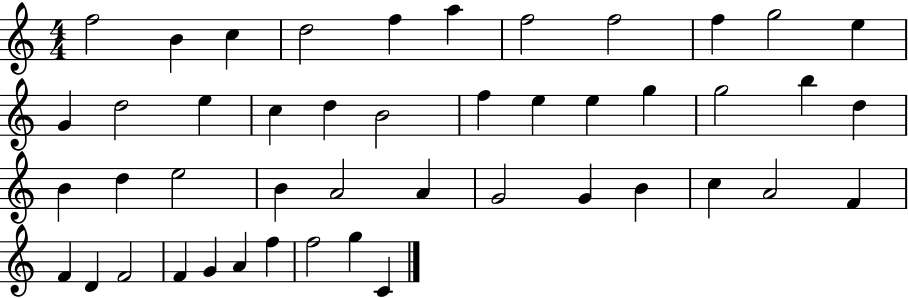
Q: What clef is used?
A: treble